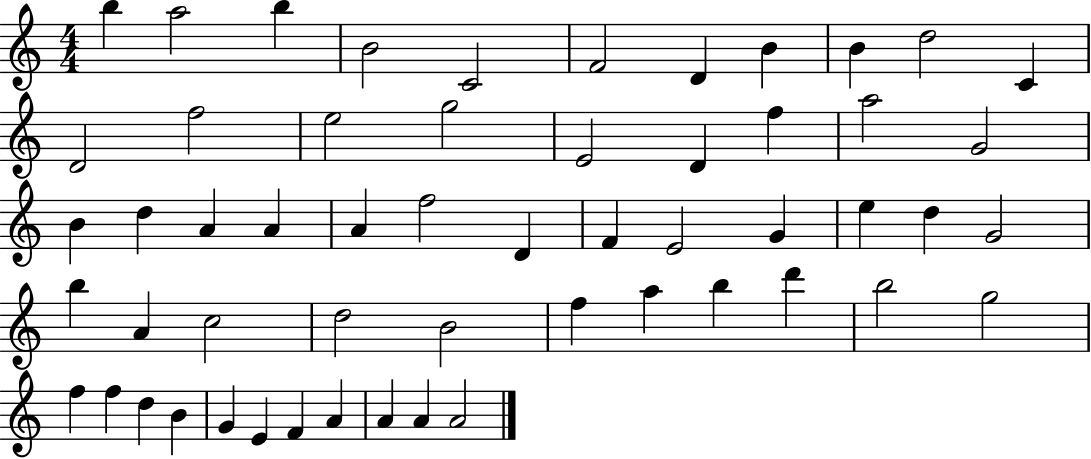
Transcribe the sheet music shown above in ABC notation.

X:1
T:
M:4/4
L:1/8
K:C
b2 a4 b2 | B4 C4 | F4 D2 B2 | B2 d4 C2 |
D4 f4 | e4 g4 | E4 D2 f2 | a4 G4 |
B2 d2 A2 A2 | A2 f4 D2 | F2 E4 G2 | e2 d2 G4 |
b2 A2 c4 | d4 B4 | f2 a2 b2 d'2 | b4 g4 |
f2 f2 d2 B2 | G2 E2 F2 A2 | A2 A2 A4 |]